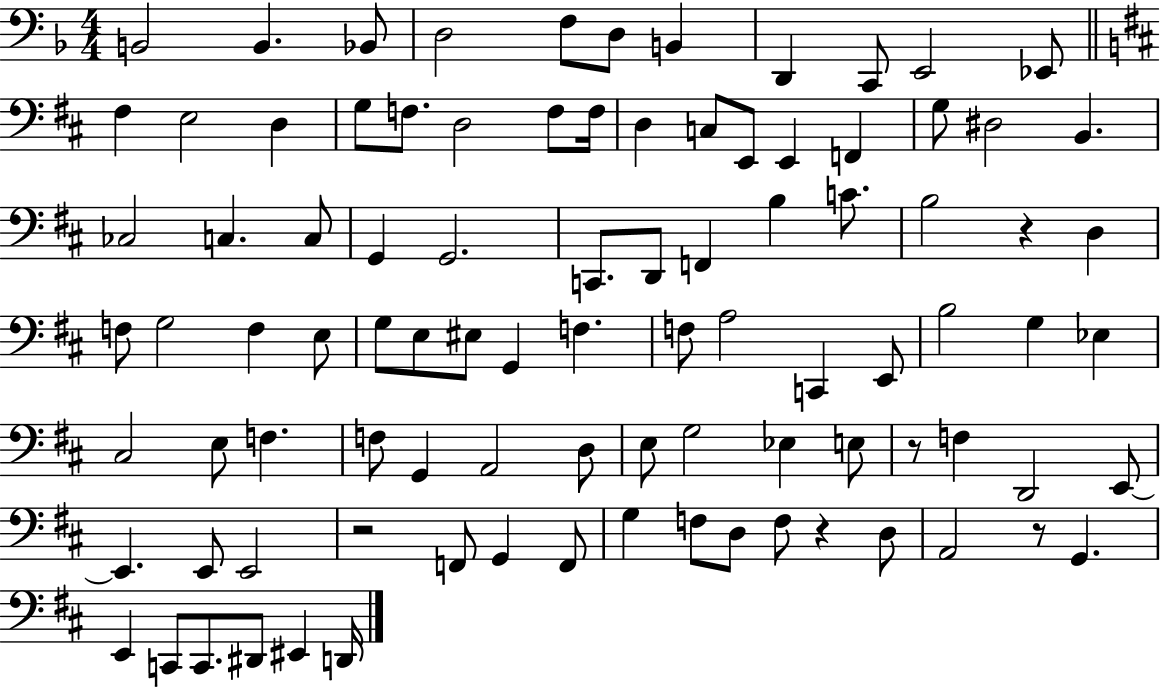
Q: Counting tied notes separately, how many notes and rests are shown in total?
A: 93